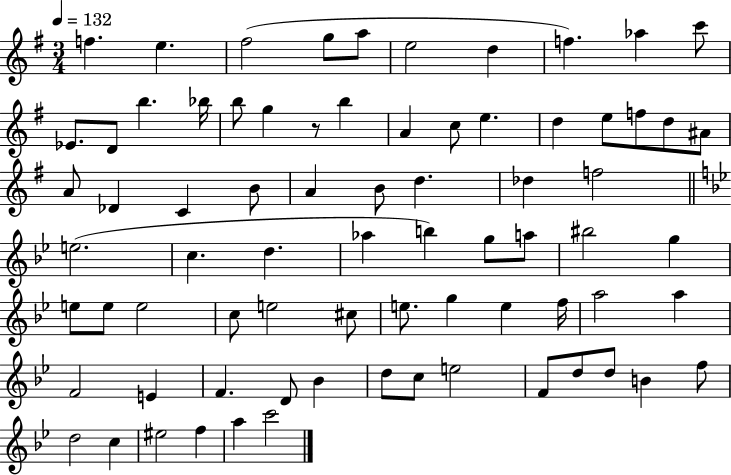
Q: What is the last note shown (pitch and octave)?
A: C6